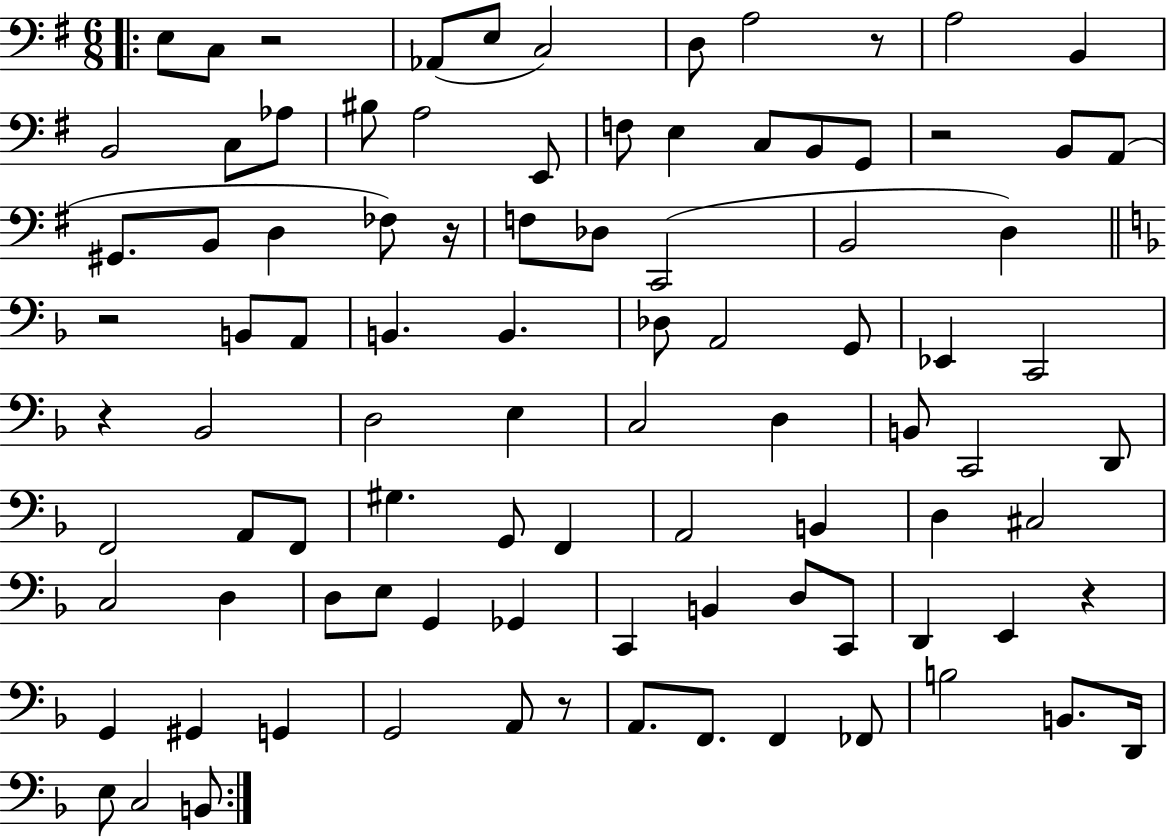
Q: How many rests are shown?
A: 8